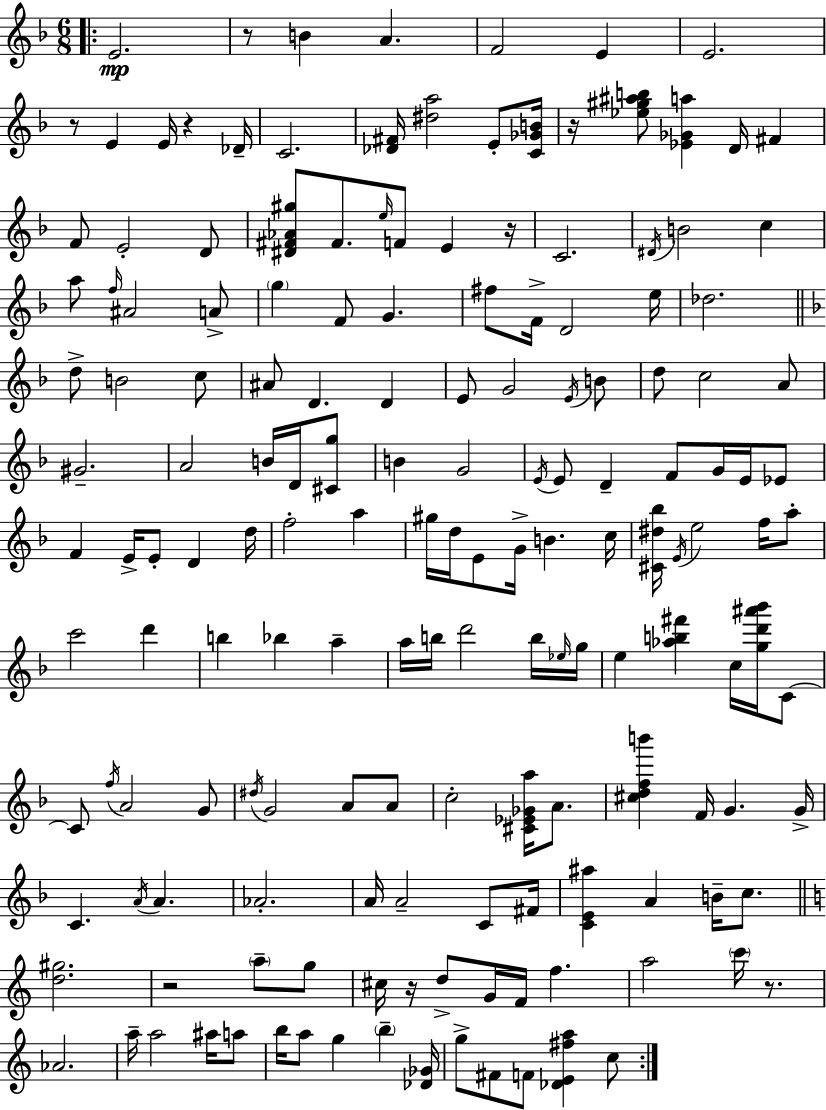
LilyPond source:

{
  \clef treble
  \numericTimeSignature
  \time 6/8
  \key f \major
  \repeat volta 2 { \bar ".|:" e'2.\mp | r8 b'4 a'4. | f'2 e'4 | e'2. | \break r8 e'4 e'16 r4 des'16-- | c'2. | <des' fis'>16 <dis'' a''>2 e'8-. <c' ges' b'>16 | r16 <ees'' gis'' ais'' b''>8 <ees' ges' a''>4 d'16 fis'4 | \break f'8 e'2-. d'8 | <dis' fis' aes' gis''>8 fis'8. \grace { e''16 } f'8 e'4 r16 | c'2. | \acciaccatura { dis'16 } b'2 c''4 | \break a''8 \grace { f''16 } ais'2 a'8-> | \parenthesize g''4 f'8 g'4. | fis''8 f'16-> d'2 e''16 | des''2. | \break \bar "||" \break \key f \major d''8-> b'2 c''8 | ais'8 d'4. d'4 | e'8 g'2 \acciaccatura { e'16 } b'8 | d''8 c''2 a'8 | \break gis'2.-- | a'2 b'16 d'16 <cis' g''>8 | b'4 g'2 | \acciaccatura { e'16 } e'8 d'4-- f'8 g'16 e'16 ees'8 | \break f'4 e'16-> e'8-. d'4 d''16 | f''2-. a''4 | gis''16 d''16 e'8 g'16-> b'4. c''16 | <cis' dis'' bes''>16 \acciaccatura { e'16 } e''2 f''16 a''8-. | \break c'''2 d'''4 | b''4 bes''4 a''4-- | a''16 b''16 d'''2 b''16 \grace { ees''16 } g''16 | e''4 <aes'' b'' fis'''>4 c''16 <g'' d''' ais''' bes'''>16 c'8~ | \break c'8 \acciaccatura { f''16 } a'2 g'8 | \acciaccatura { dis''16 } g'2 a'8 a'8 | c''2-. <cis' ees' ges' a''>16 a'8. | <cis'' d'' f'' b'''>4 f'16 g'4. g'16-> | \break c'4. \acciaccatura { a'16 } a'4. | aes'2.-. | a'16 a'2-- c'8 fis'16 | <c' e' ais''>4 a'4 b'16-- c''8. | \break \bar "||" \break \key c \major <d'' gis''>2. | r2 \parenthesize a''8-- g''8 | cis''16 r16 d''8-> g'16 f'16 f''4. | a''2 \parenthesize c'''16 r8. | \break aes'2. | a''16-- a''2 ais''16 a''8 | b''16 a''8 g''4 \parenthesize b''4-- <des' ges'>16 | g''8-> fis'8 f'8 <des' e' fis'' a''>4 c''8 | \break }
}